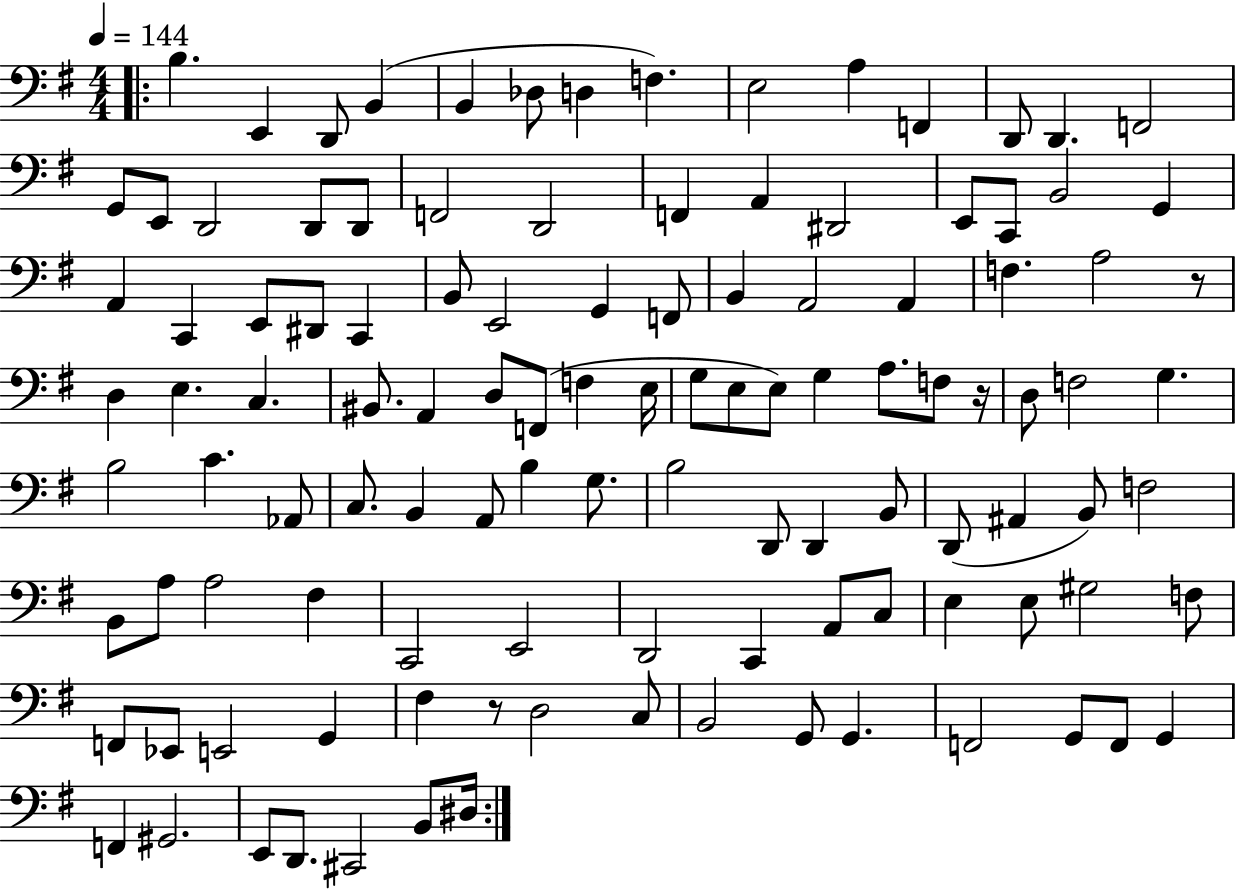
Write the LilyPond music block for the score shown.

{
  \clef bass
  \numericTimeSignature
  \time 4/4
  \key g \major
  \tempo 4 = 144
  \repeat volta 2 { \bar ".|:" b4. e,4 d,8 b,4( | b,4 des8 d4 f4.) | e2 a4 f,4 | d,8 d,4. f,2 | \break g,8 e,8 d,2 d,8 d,8 | f,2 d,2 | f,4 a,4 dis,2 | e,8 c,8 b,2 g,4 | \break a,4 c,4 e,8 dis,8 c,4 | b,8 e,2 g,4 f,8 | b,4 a,2 a,4 | f4. a2 r8 | \break d4 e4. c4. | bis,8. a,4 d8 f,8( f4 e16 | g8 e8 e8) g4 a8. f8 r16 | d8 f2 g4. | \break b2 c'4. aes,8 | c8. b,4 a,8 b4 g8. | b2 d,8 d,4 b,8 | d,8( ais,4 b,8) f2 | \break b,8 a8 a2 fis4 | c,2 e,2 | d,2 c,4 a,8 c8 | e4 e8 gis2 f8 | \break f,8 ees,8 e,2 g,4 | fis4 r8 d2 c8 | b,2 g,8 g,4. | f,2 g,8 f,8 g,4 | \break f,4 gis,2. | e,8 d,8. cis,2 b,8 dis16 | }
}